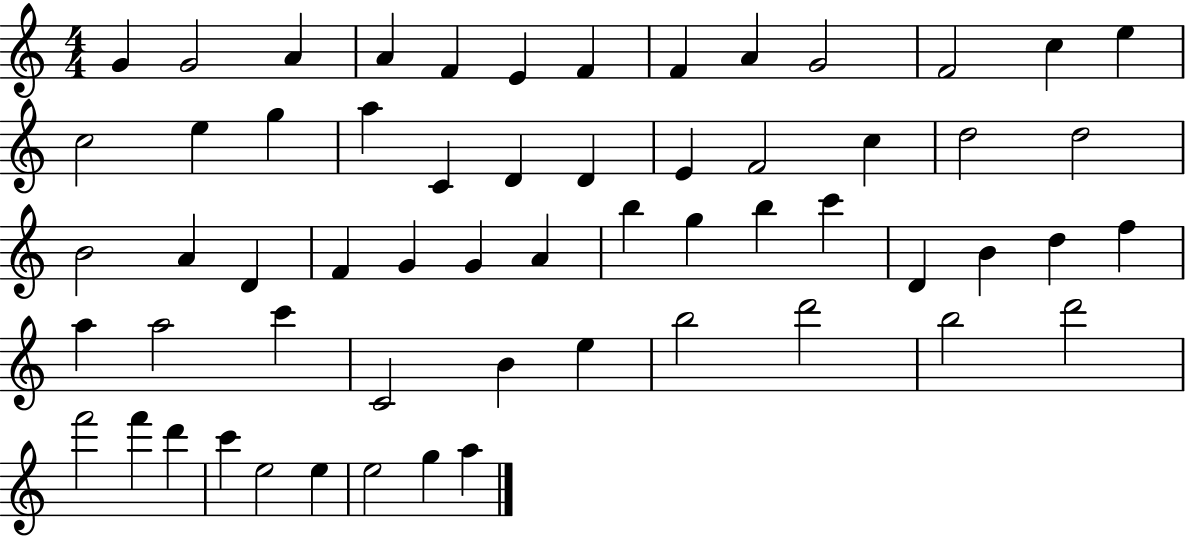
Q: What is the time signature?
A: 4/4